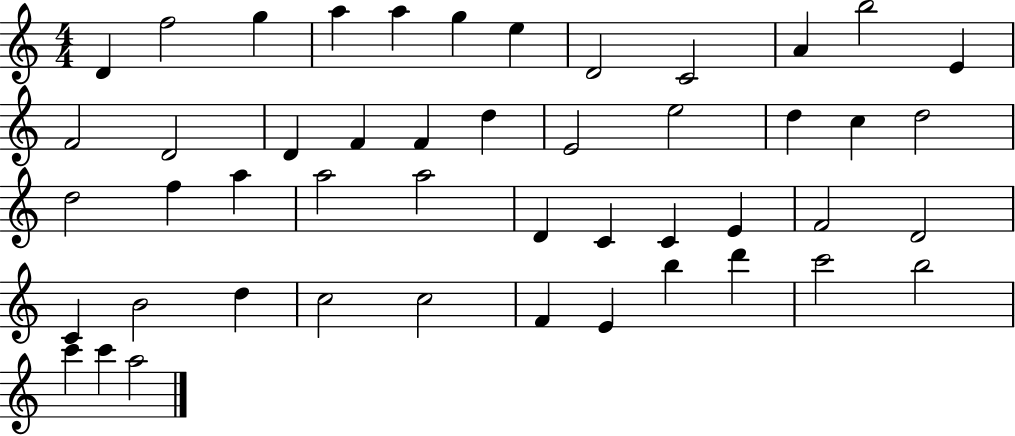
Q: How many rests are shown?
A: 0